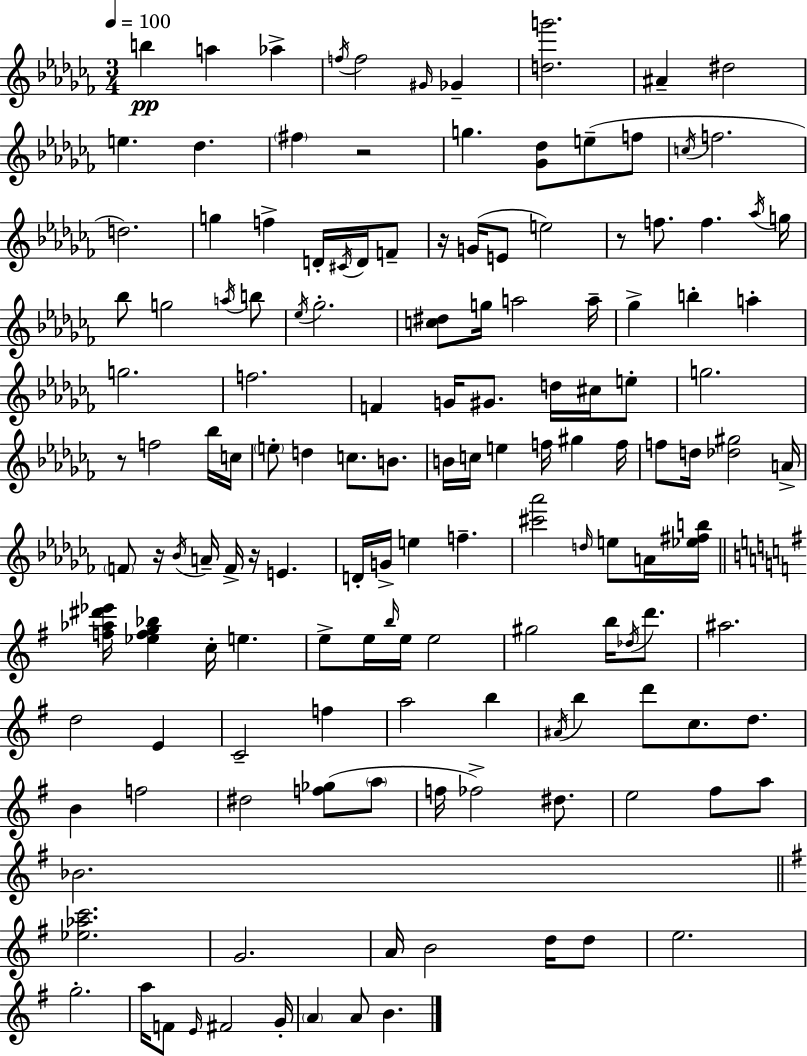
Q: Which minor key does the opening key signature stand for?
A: Ab minor